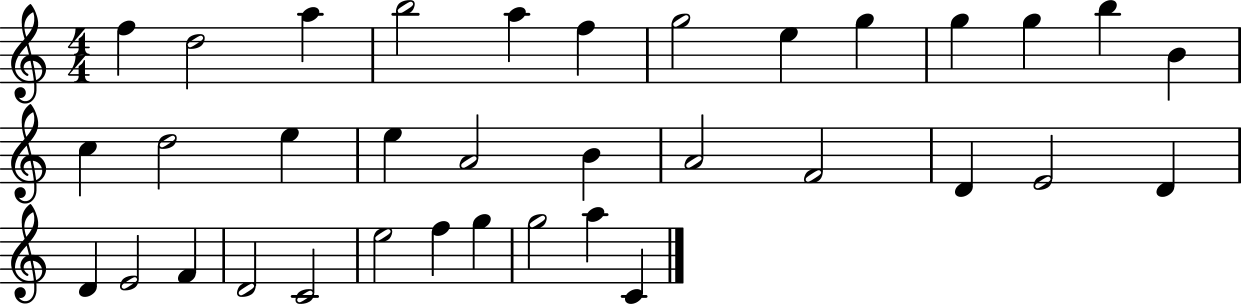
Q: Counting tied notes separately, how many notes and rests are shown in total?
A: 35